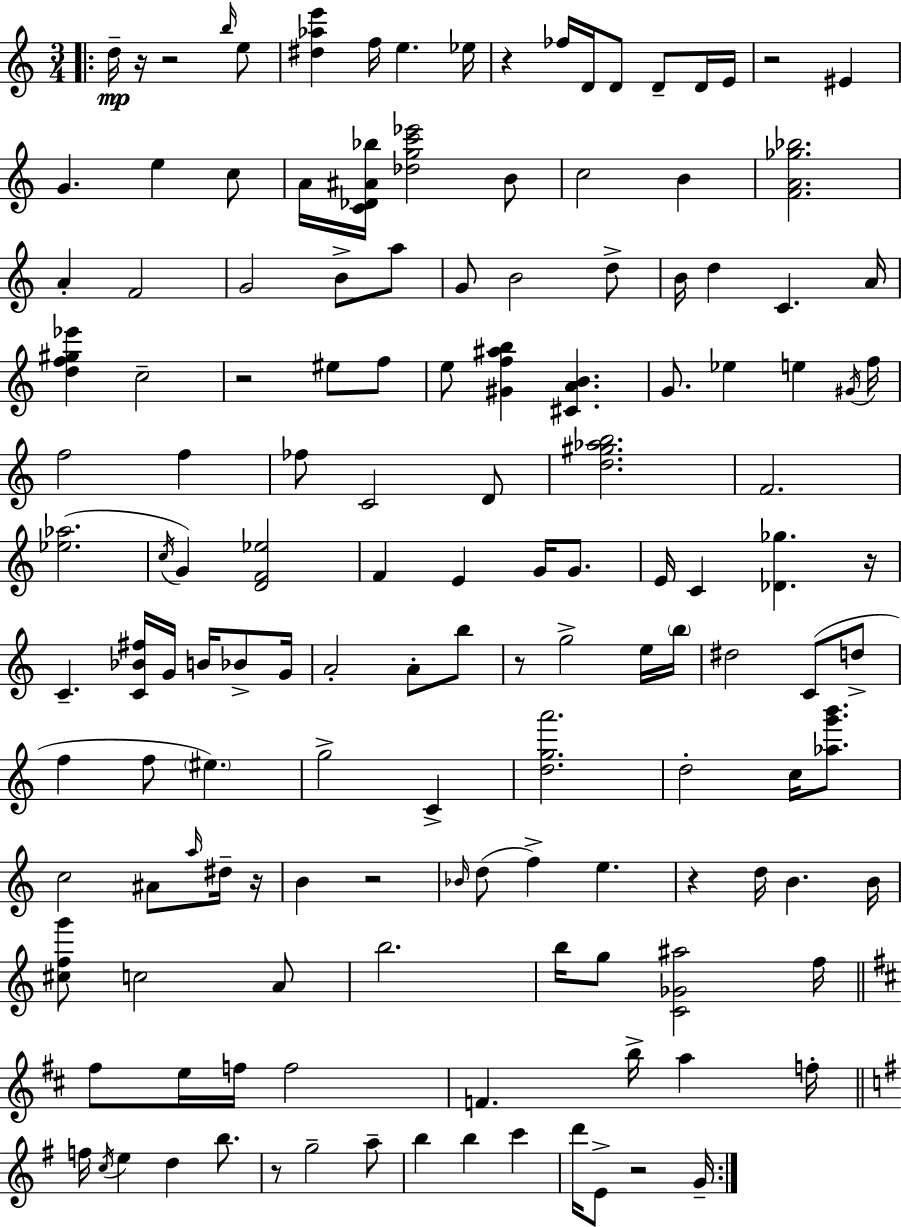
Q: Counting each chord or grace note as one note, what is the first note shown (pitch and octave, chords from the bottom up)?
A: D5